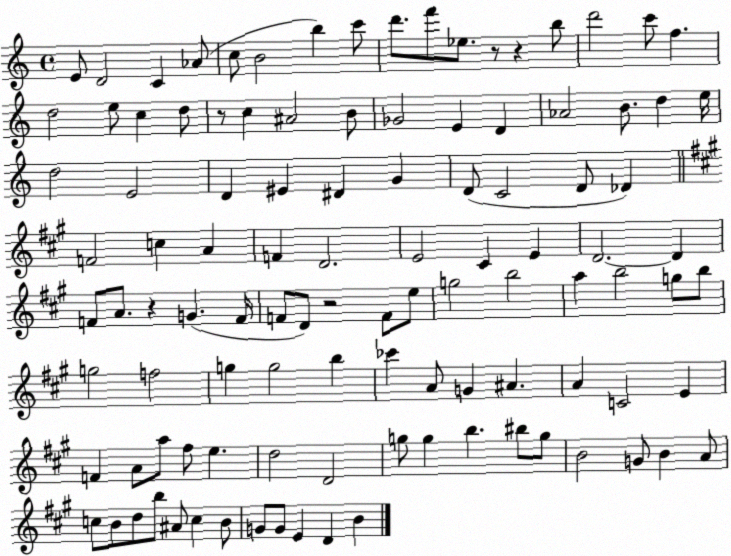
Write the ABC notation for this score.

X:1
T:
M:C
L:1/8
K:C
E D4 C2 (_A | c B4 b2) c' | d'3/2 f' _e3/2 z z2 b | d'4 c' f3 |
d4 e c2 d | z c2 ^A4 B | _G4 E2 D2 | _A4 B3/2 d2 e/2 |
d4 E4 | D2 ^E2 ^D2 G2 | (D C4 D _D2) ||
K:A
=F4 =c2 A2 | =F2 D6 | E4 C2 E2 | D6- D2 |
=F A3/2 z2 (=G3 =F/2 | =F D) z4 =F e | =g4 b4 | a2 b4 =g b |
=g4 =f4 | =g2 =g4 b2 | _c'2 A =G2 ^A3 | A2 =C4 E2 |
=F2 A a ^f e3 | d4 D4 | =g =g2 b3 ^b =g | B4 =G B2 A |
=c B d b ^A =c2 B | =G =G E2 D2 B2 |]